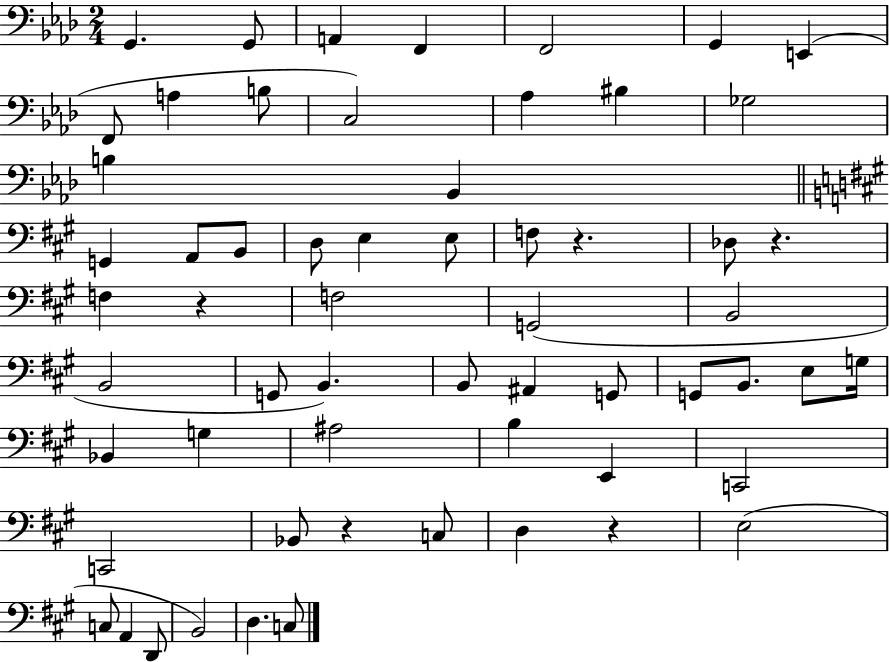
X:1
T:
M:2/4
L:1/8
K:Ab clef=bass
G,,3 G,, | =A,,2 F,,2 | F,,4 | G,,2 (=E,,2 |
F,, =A,2 =B, | C,4) | A,2 ^B,2 | _G,4 |
=B,2 _B,,2 ||
K:A clef=bass
=G,,2 A,, B,, | D, E,2 E, | =F, z3 | _D, z3 |
=F,2 z2 | =F,4 | (=G,,4 | B,,4 |
B,,4 | =G,, B,,3) | B,, ^A,,2 =G,, | =G,, B,,3/2 E, =G,/2 |
_B,,2 =G,2 | ^A,4 | B,2 E,,2 | =C,,4 |
=C,,4 | _B,, z2 =C, | D,2 z2 | (E,4 |
=C, A,,2 D,, | B,,4) | D,3 =C, |]